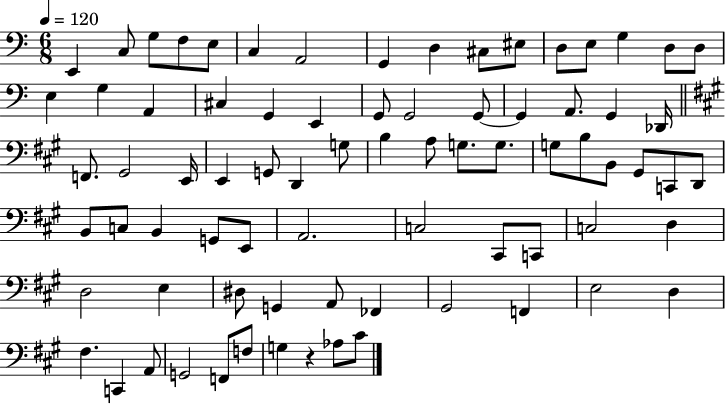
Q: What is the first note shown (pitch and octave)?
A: E2